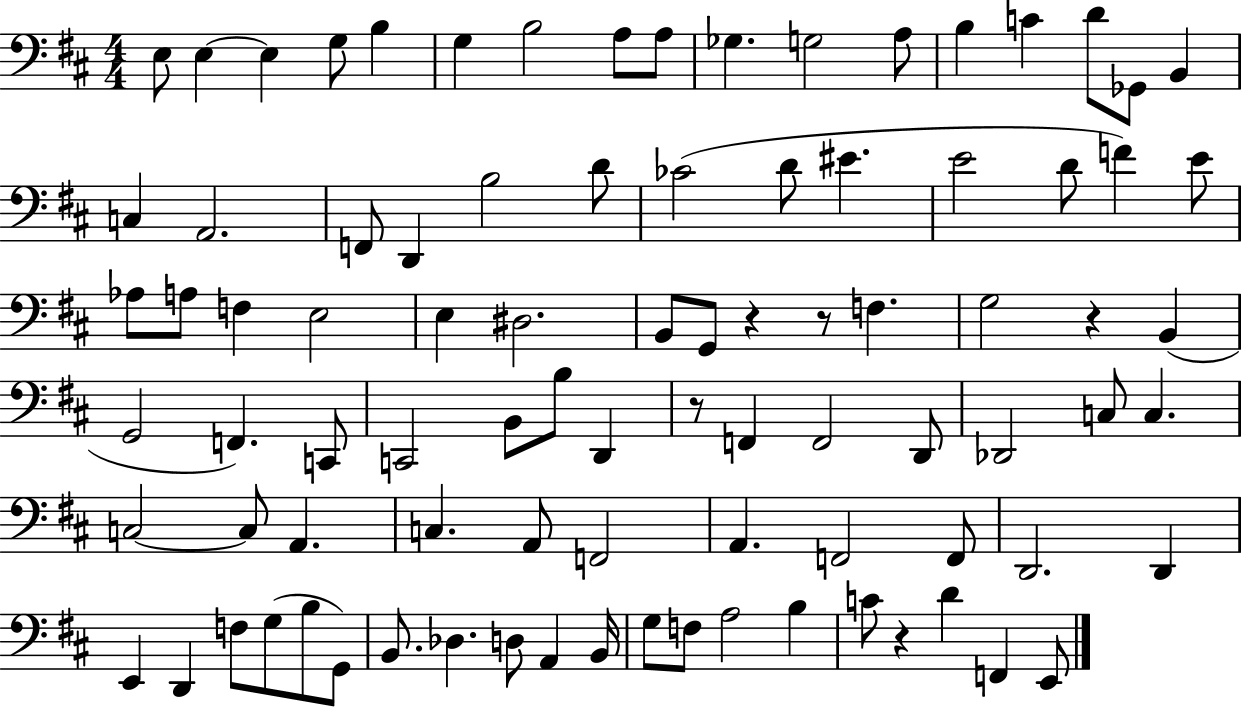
{
  \clef bass
  \numericTimeSignature
  \time 4/4
  \key d \major
  e8 e4~ e4 g8 b4 | g4 b2 a8 a8 | ges4. g2 a8 | b4 c'4 d'8 ges,8 b,4 | \break c4 a,2. | f,8 d,4 b2 d'8 | ces'2( d'8 eis'4. | e'2 d'8 f'4) e'8 | \break aes8 a8 f4 e2 | e4 dis2. | b,8 g,8 r4 r8 f4. | g2 r4 b,4( | \break g,2 f,4.) c,8 | c,2 b,8 b8 d,4 | r8 f,4 f,2 d,8 | des,2 c8 c4. | \break c2~ c8 a,4. | c4. a,8 f,2 | a,4. f,2 f,8 | d,2. d,4 | \break e,4 d,4 f8 g8( b8 g,8) | b,8. des4. d8 a,4 b,16 | g8 f8 a2 b4 | c'8 r4 d'4 f,4 e,8 | \break \bar "|."
}